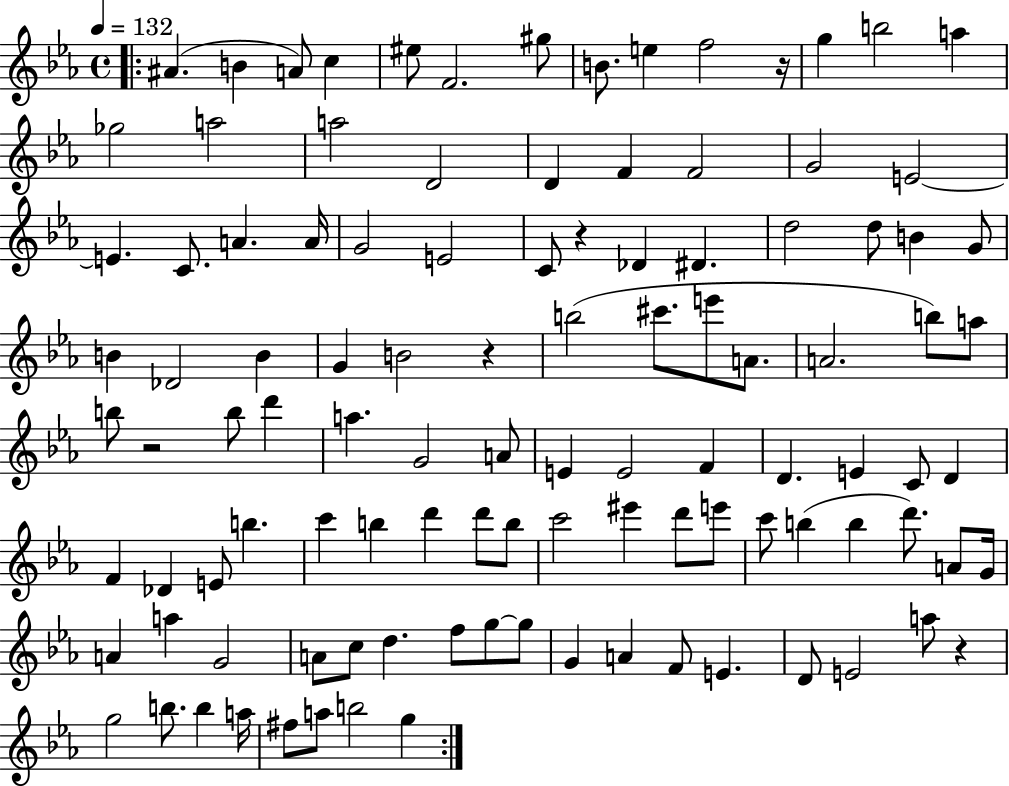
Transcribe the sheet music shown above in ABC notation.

X:1
T:
M:C
L:1/8
Q:1/4=132
K:Eb
|: (^A3 =B2 =A) c2 | ^e F6 ^g | =B3/2 =e2 f4 z/2 | g2 =b4 =a2 |
_g4 =a4 | =a4 D4 | D2 F2 F4 | G4 =E4- |
=E3 C3/2 =A3 =A/2 | G4 =E4 | C z2 _D2 ^D3 | d4 d =B2 G |
=B2 _D4 =B2 | G2 =B4 z2 | (=b4 ^c'3/2 =e' =A3/2 | =A6 =b) =a |
=b z4 =b d'2 | =a3 G4 =A | =E2 =E4 F2 | D3 =E2 C D2 |
F2 _D2 =E =b3 | c'2 =b2 d'2 d' =b | c'4 ^e'2 d' =e' | c' (=b2 =b2 d'3/2) =A G/2 |
=A2 =a2 G4 | =A c d3 f g- g | G2 =A2 F =E3 | D =E4 =a z2 |
g4 =b3/2 =b2 =a/2 | ^f =a =b4 g2 :|